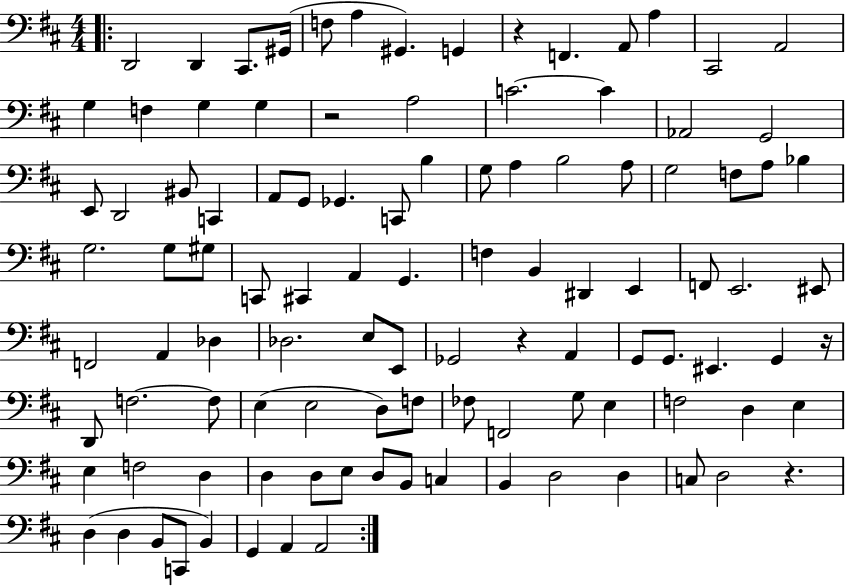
{
  \clef bass
  \numericTimeSignature
  \time 4/4
  \key d \major
  \repeat volta 2 { \bar ".|:" d,2 d,4 cis,8. gis,16( | f8 a4 gis,4.) g,4 | r4 f,4. a,8 a4 | cis,2 a,2 | \break g4 f4 g4 g4 | r2 a2 | c'2.~ c'4 | aes,2 g,2 | \break e,8 d,2 bis,8 c,4 | a,8 g,8 ges,4. c,8 b4 | g8 a4 b2 a8 | g2 f8 a8 bes4 | \break g2. g8 gis8 | c,8 cis,4 a,4 g,4. | f4 b,4 dis,4 e,4 | f,8 e,2. eis,8 | \break f,2 a,4 des4 | des2. e8 e,8 | ges,2 r4 a,4 | g,8 g,8. eis,4. g,4 r16 | \break d,8 f2.~ f8 | e4( e2 d8) f8 | fes8 f,2 g8 e4 | f2 d4 e4 | \break e4 f2 d4 | d4 d8 e8 d8 b,8 c4 | b,4 d2 d4 | c8 d2 r4. | \break d4( d4 b,8 c,8 b,4) | g,4 a,4 a,2 | }
}